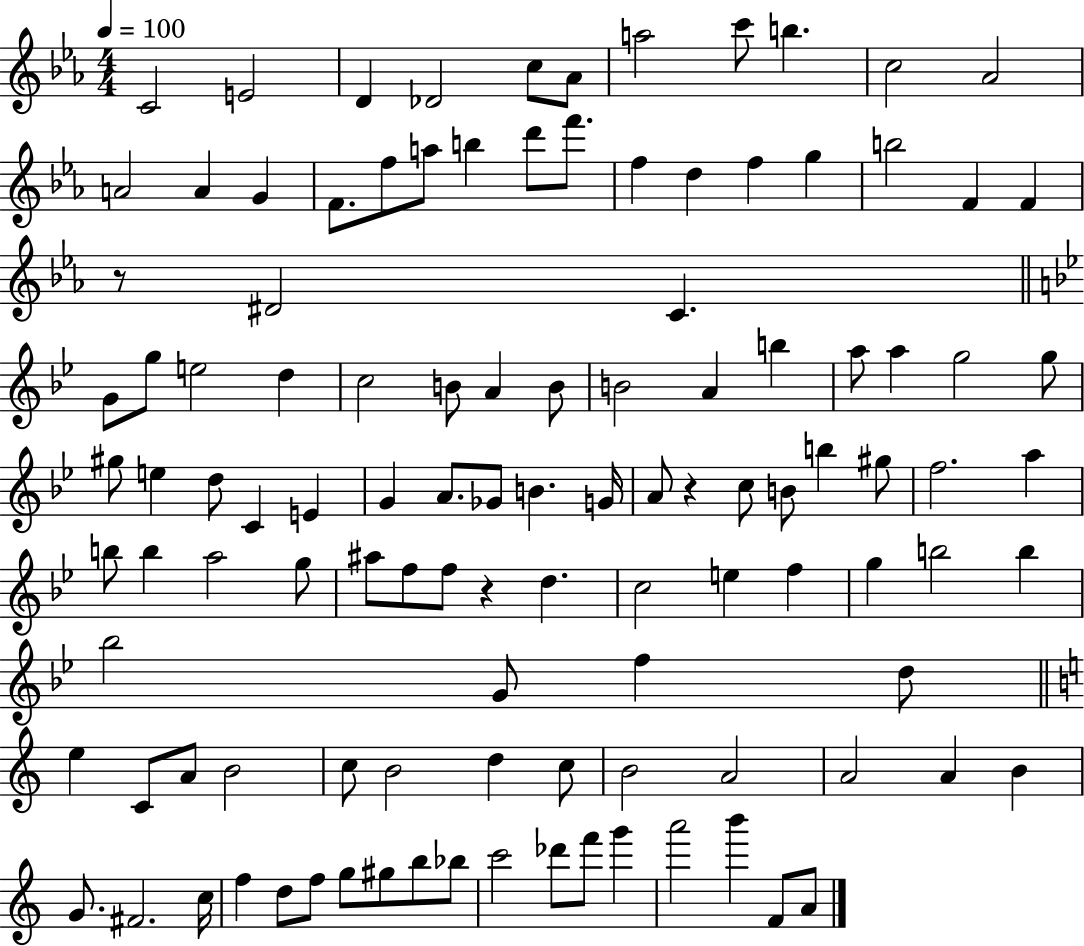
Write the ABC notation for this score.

X:1
T:
M:4/4
L:1/8
Q:1/4=100
K:Eb
C4 =E4 | D2 _D4 c A | =a4 c' =b3 | c4 A4 |
=A4 =A2 G2 | F3/2 f =a =b2 d' f'3/2 | f2 d2 f2 g2 | =b4 F2 F2 |
z ^D4 C3 ||
K:Bb
G g =e4 d2 | c4 =B A2 =B | =B4 A2 =b2 | a a2 g4 g |
^g =e2 d C2 =E2 | G2 A3/2 _G =B3 =G/2 | A z2 c =B =b2 ^g | f6 a2 |
=b =b2 a4 g | ^a f f z2 d3 | c4 =e2 f2 | g2 =b4 =b2 |
b4 G f2 d ||
K:C
e2 C A B4 | c B4 d2 c | B4 A4 | A4 A2 B2 |
G3/2 ^F6 c/2 | f2 d f g ^g b _b | c'4 _d' f' g'2 | a'4 b'2 F A |]